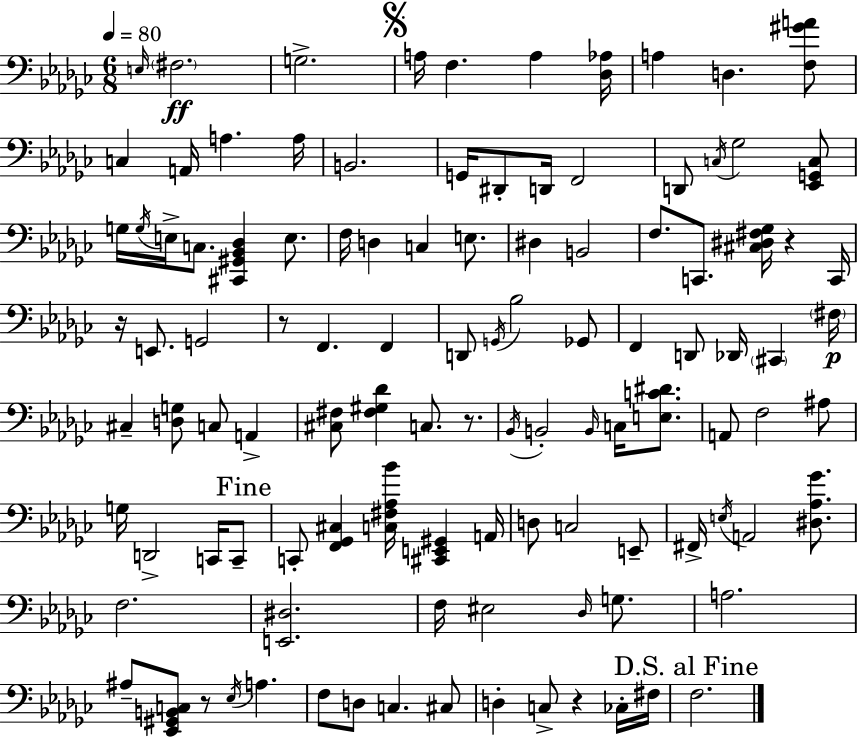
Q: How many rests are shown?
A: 6